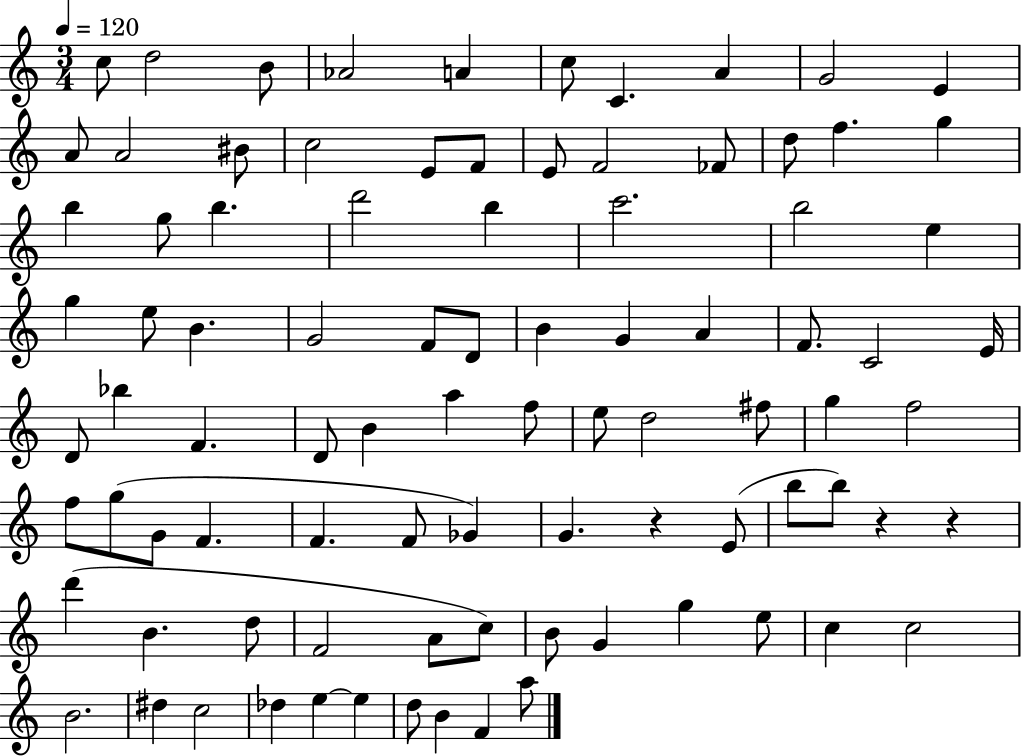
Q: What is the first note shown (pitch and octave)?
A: C5